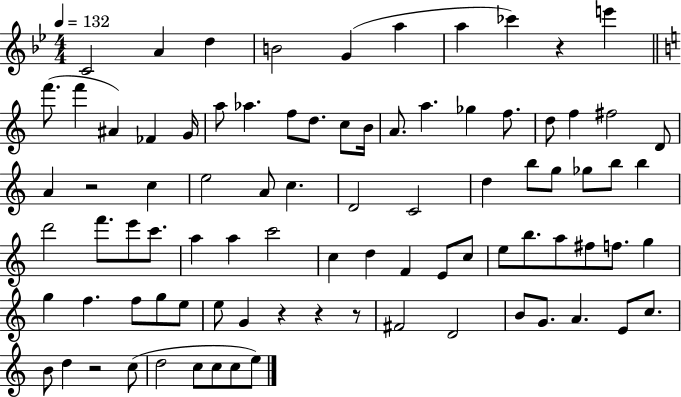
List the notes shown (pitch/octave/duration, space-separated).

C4/h A4/q D5/q B4/h G4/q A5/q A5/q Cb6/q R/q E6/q F6/e. F6/q A#4/q Fb4/q G4/s A5/e Ab5/q. F5/e D5/e. C5/e B4/s A4/e. A5/q. Gb5/q F5/e. D5/e F5/q F#5/h D4/e A4/q R/h C5/q E5/h A4/e C5/q. D4/h C4/h D5/q B5/e G5/e Gb5/e B5/e B5/q D6/h F6/e. E6/e C6/e. A5/q A5/q C6/h C5/q D5/q F4/q E4/e C5/e E5/e B5/e. A5/e F#5/e F5/e. G5/q G5/q F5/q. F5/e G5/e E5/e E5/e G4/q R/q R/q R/e F#4/h D4/h B4/e G4/e. A4/q. E4/e C5/e. B4/e D5/q R/h C5/e D5/h C5/e C5/e C5/e E5/e